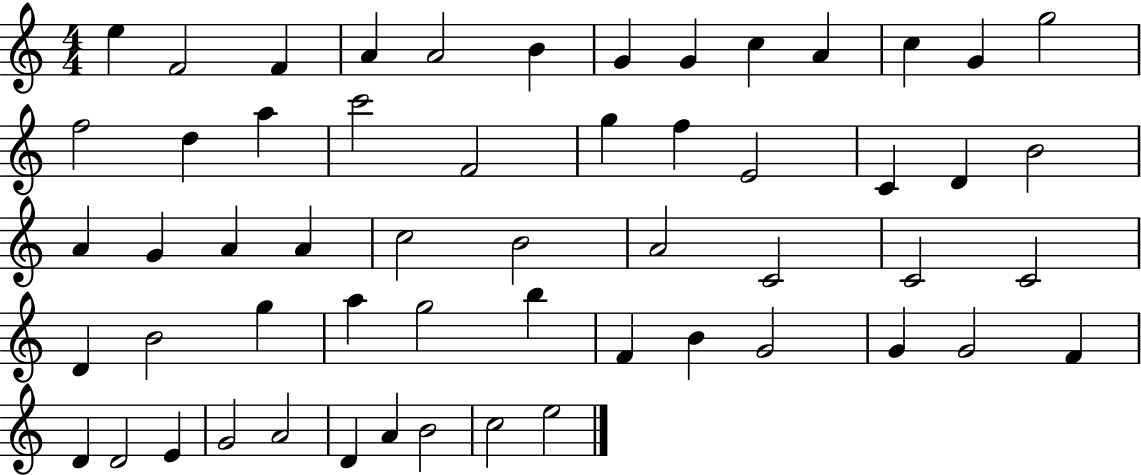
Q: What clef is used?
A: treble